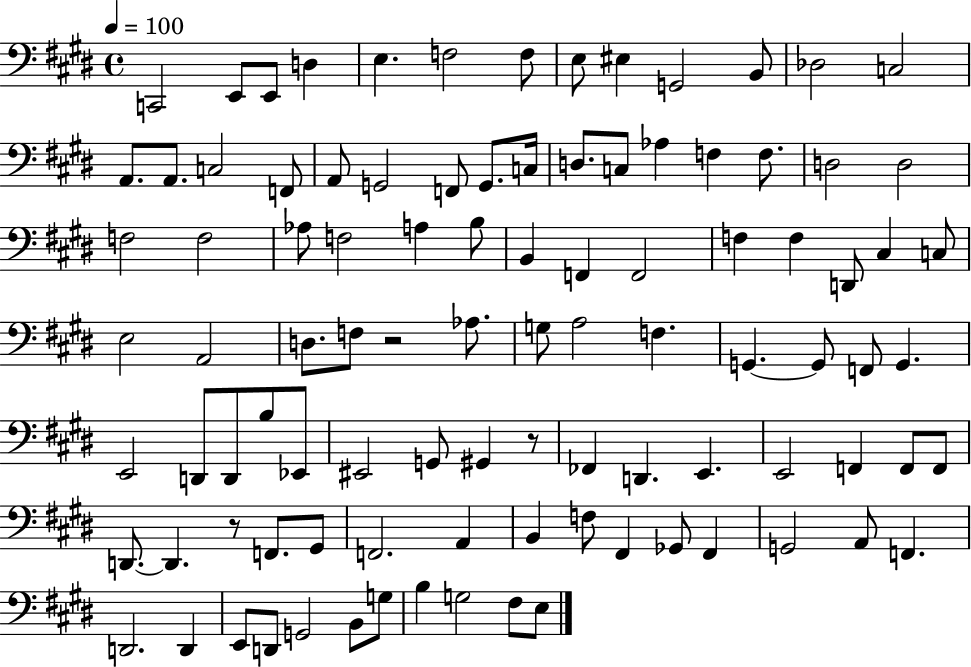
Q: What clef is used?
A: bass